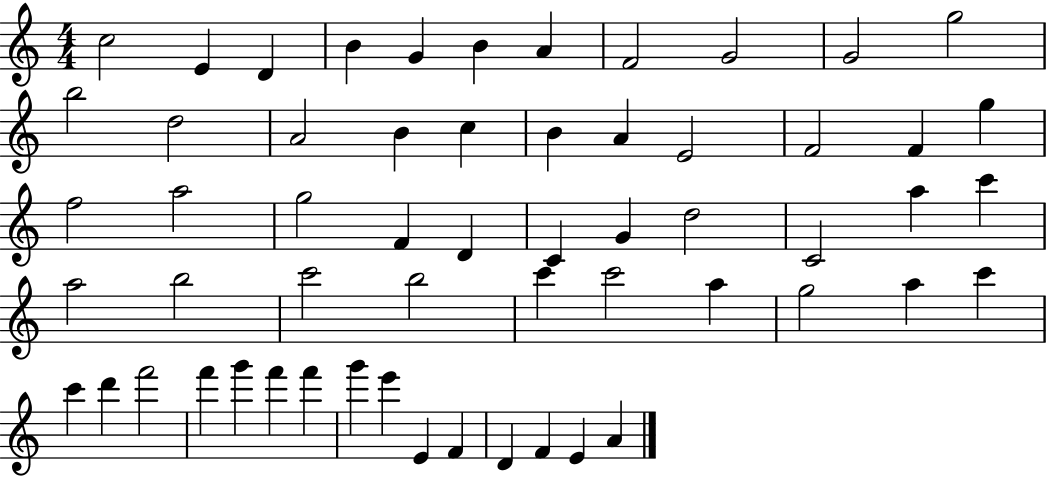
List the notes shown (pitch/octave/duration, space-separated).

C5/h E4/q D4/q B4/q G4/q B4/q A4/q F4/h G4/h G4/h G5/h B5/h D5/h A4/h B4/q C5/q B4/q A4/q E4/h F4/h F4/q G5/q F5/h A5/h G5/h F4/q D4/q C4/q G4/q D5/h C4/h A5/q C6/q A5/h B5/h C6/h B5/h C6/q C6/h A5/q G5/h A5/q C6/q C6/q D6/q F6/h F6/q G6/q F6/q F6/q G6/q E6/q E4/q F4/q D4/q F4/q E4/q A4/q